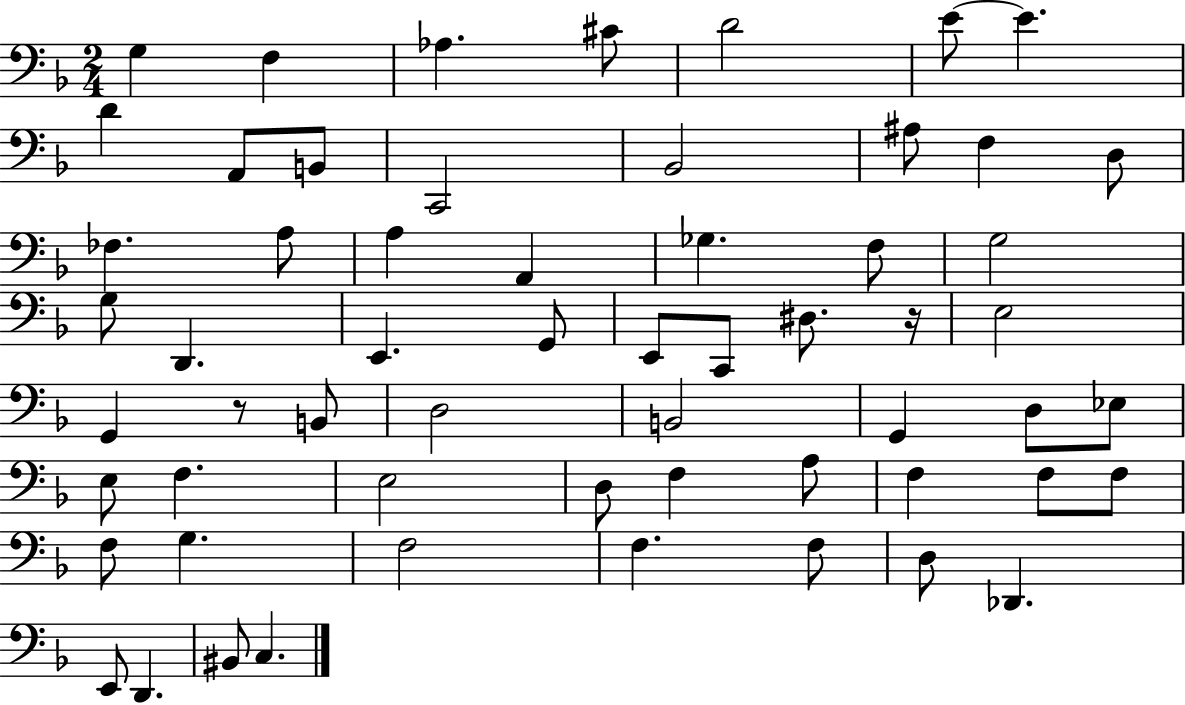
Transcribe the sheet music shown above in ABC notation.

X:1
T:
M:2/4
L:1/8
K:F clef=bass
G,2 F,2 | _A,3 ^C | D4 | E- E3 |
D2 A,, =B,, | C,,4 | B,,4 | ^A, F,2 D, |
_F,3 A, | A,2 A,,2 | _G,3 F, | G,4 |
G, D,,3 | E,,3 G,, | E,, C,, ^D,3/2 z/2 | E,4 |
G,,2 z =B,, | D,4 | =B,,4 | G,,2 D, _E, |
E, F,3 | E,4 | D, F,2 A, | F,2 F, F, |
F, G,3 | F,4 | F,3 F, | D, _D,,3 |
E,, D,,3 | ^B,, C,3 |]